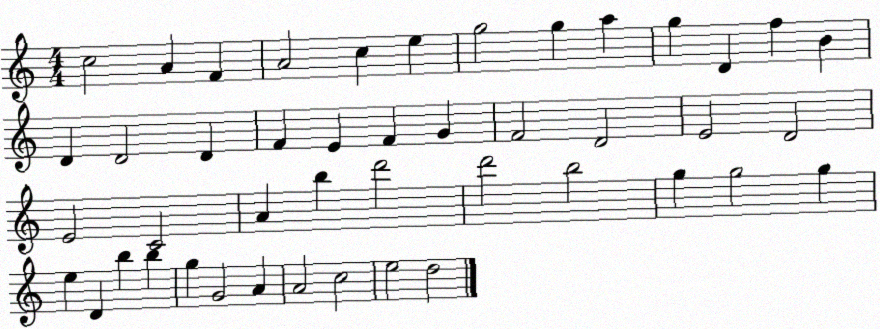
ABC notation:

X:1
T:
M:4/4
L:1/8
K:C
c4 A2 F2 | A4 c2 e2 | g4 g2 a2 | g2 D2 f2 B2 |
D2 D4 D2 | F2 E2 F2 G2 | F4 D4 | E4 D4 |
E4 C4 | A2 b2 d'4 | d'4 b4 | g2 g4 g2 |
e2 D2 b2 b2 | g2 G4 A2 | A4 c4 | e4 d4 |]